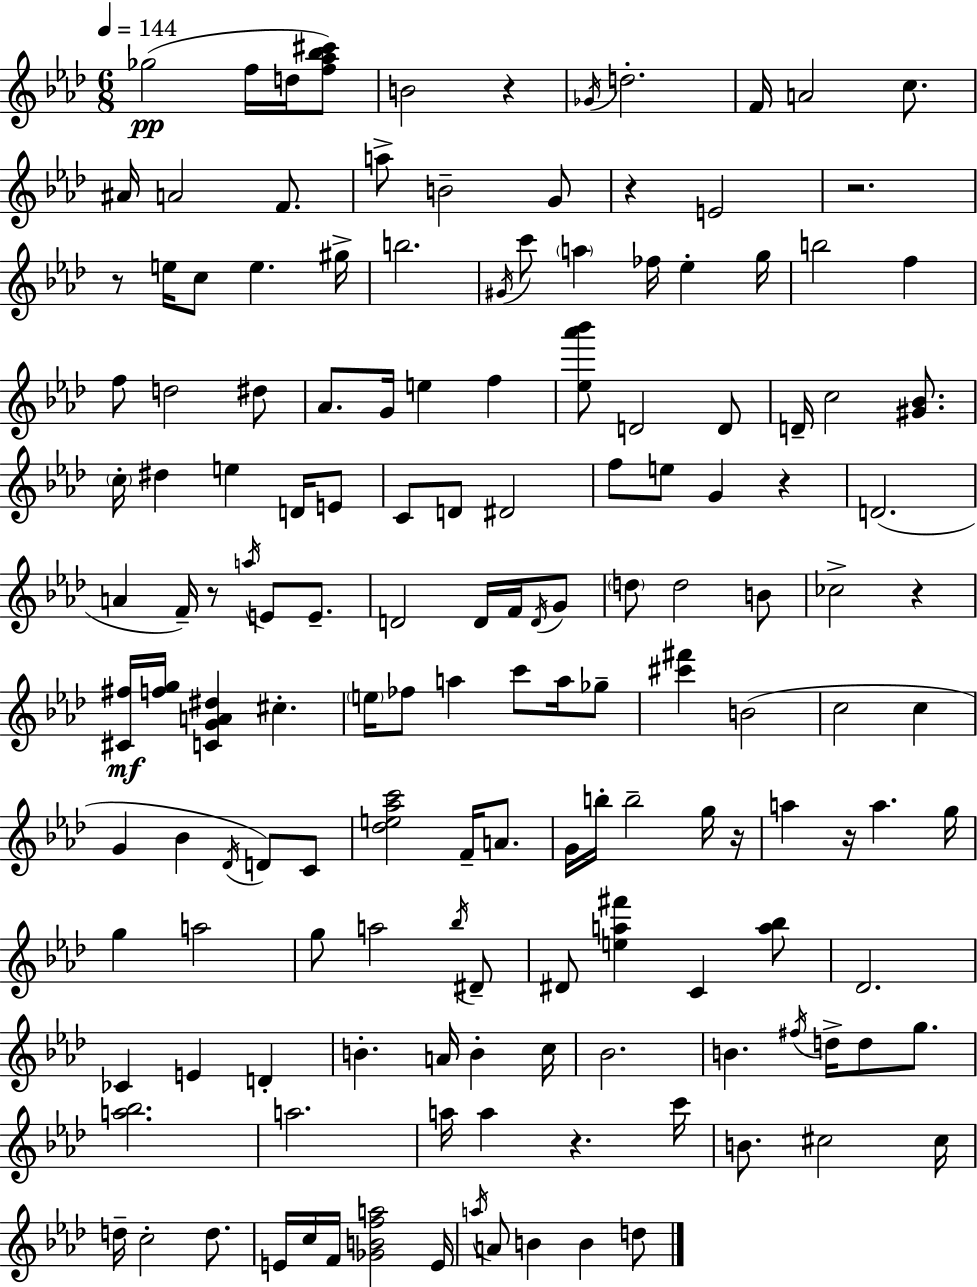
Gb5/h F5/s D5/s [F5,Ab5,Bb5,C#6]/e B4/h R/q {Gb4/s} D5/h. F4/s A4/h C5/e. A#4/s A4/h F4/e. A5/e B4/h G4/e R/q E4/h R/h. R/e E5/s C5/e E5/q. G#5/s B5/h. {G#4/s} C6/e A5/q Fb5/s Eb5/q G5/s B5/h F5/q F5/e D5/h D#5/e Ab4/e. G4/s E5/q F5/q [Eb5,Ab6,Bb6]/e D4/h D4/e D4/s C5/h [G#4,Bb4]/e. C5/s D#5/q E5/q D4/s E4/e C4/e D4/e D#4/h F5/e E5/e G4/q R/q D4/h. A4/q F4/s R/e {A5/s} E4/e E4/e. D4/h D4/s F4/s {D4/s} G4/e D5/e D5/h B4/e Cb5/h R/q [C#4,F#5]/s [F5,G5]/s [C4,G4,A4,D#5]/q C#5/q. E5/s Fb5/e A5/q C6/e A5/s Gb5/e [C#6,F#6]/q B4/h C5/h C5/q G4/q Bb4/q {Db4/s} D4/e C4/e [Db5,E5,Ab5,C6]/h F4/s A4/e. G4/s B5/s B5/h G5/s R/s A5/q R/s A5/q. G5/s G5/q A5/h G5/e A5/h {Bb5/s} D#4/e D#4/e [E5,A5,F#6]/q C4/q [A5,Bb5]/e Db4/h. Cb4/q E4/q D4/q B4/q. A4/s B4/q C5/s Bb4/h. B4/q. {F#5/s} D5/s D5/e G5/e. [A5,Bb5]/h. A5/h. A5/s A5/q R/q. C6/s B4/e. C#5/h C#5/s D5/s C5/h D5/e. E4/s C5/s F4/s [Gb4,B4,F5,A5]/h E4/s {A5/s} A4/e B4/q B4/q D5/e